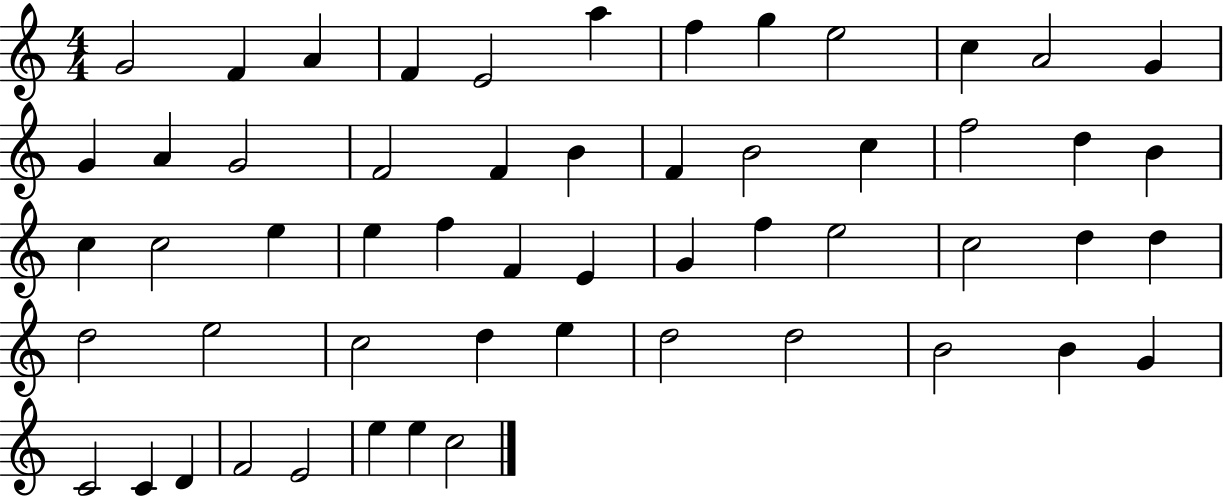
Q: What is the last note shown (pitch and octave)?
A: C5